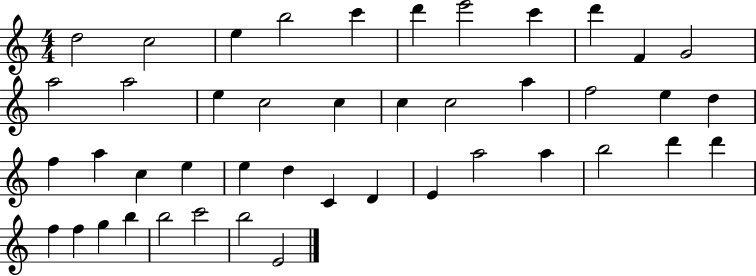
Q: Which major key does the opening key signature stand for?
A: C major